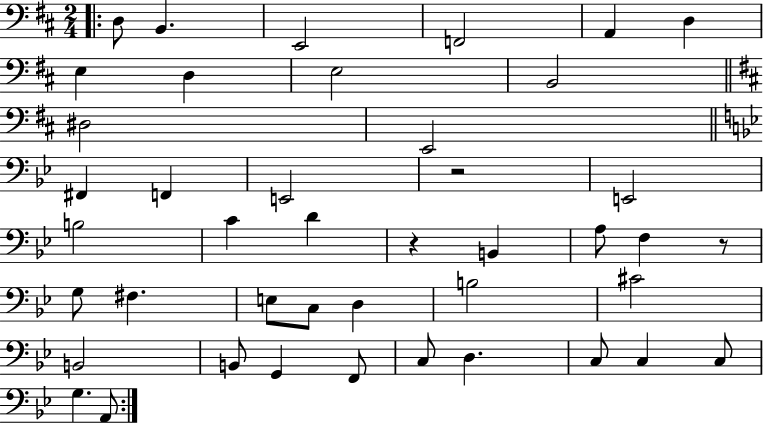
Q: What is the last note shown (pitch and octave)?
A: A2